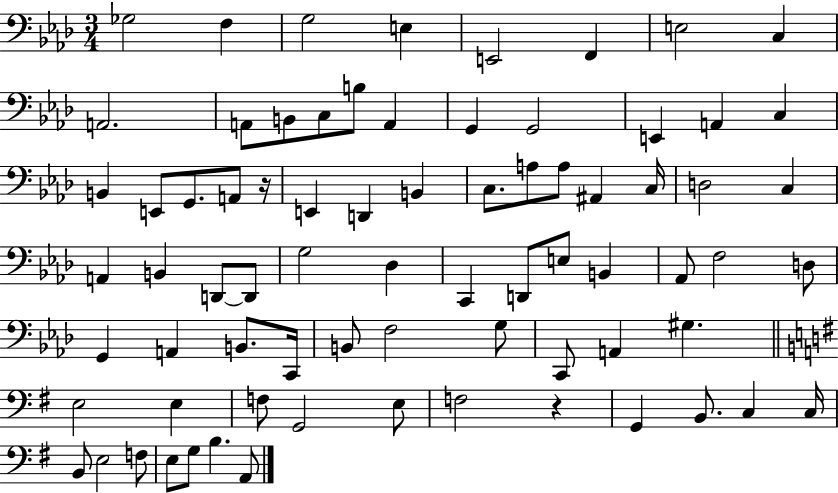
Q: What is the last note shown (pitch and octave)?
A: A2